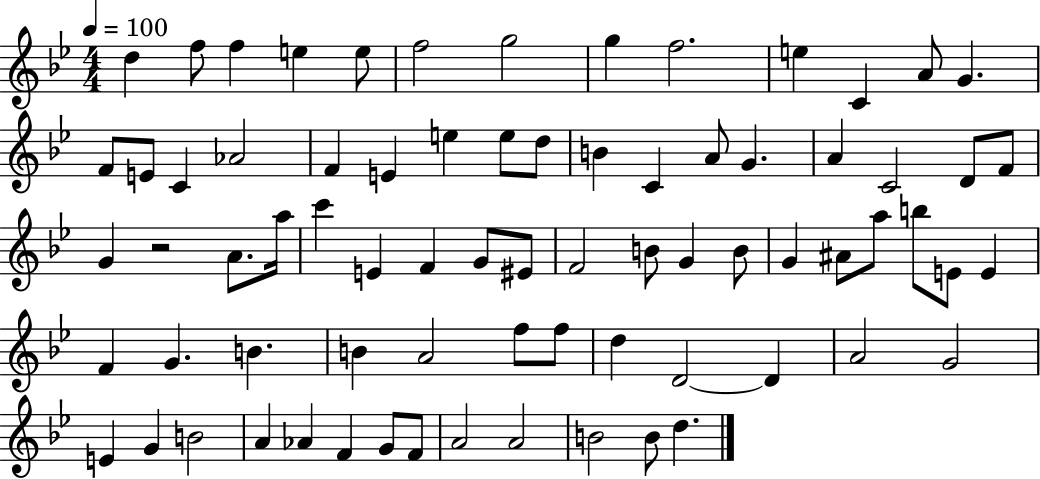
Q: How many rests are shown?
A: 1